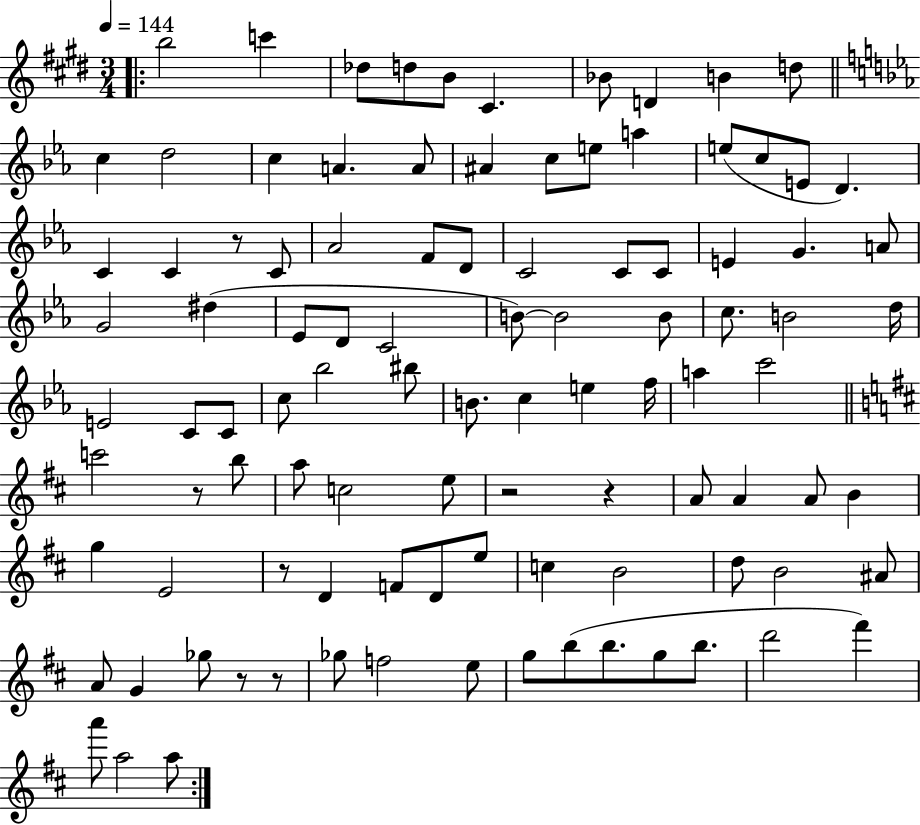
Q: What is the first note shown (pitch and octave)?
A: B5